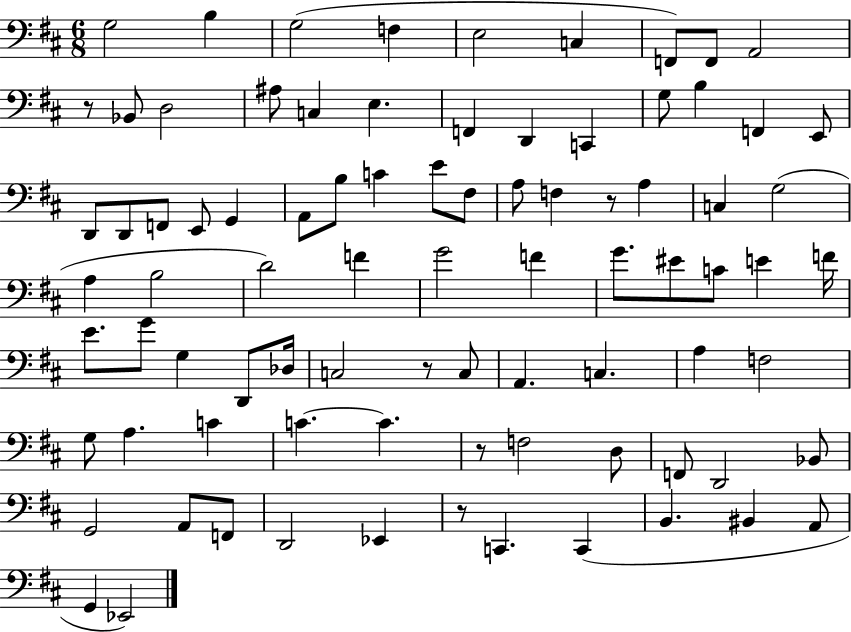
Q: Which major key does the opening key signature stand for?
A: D major